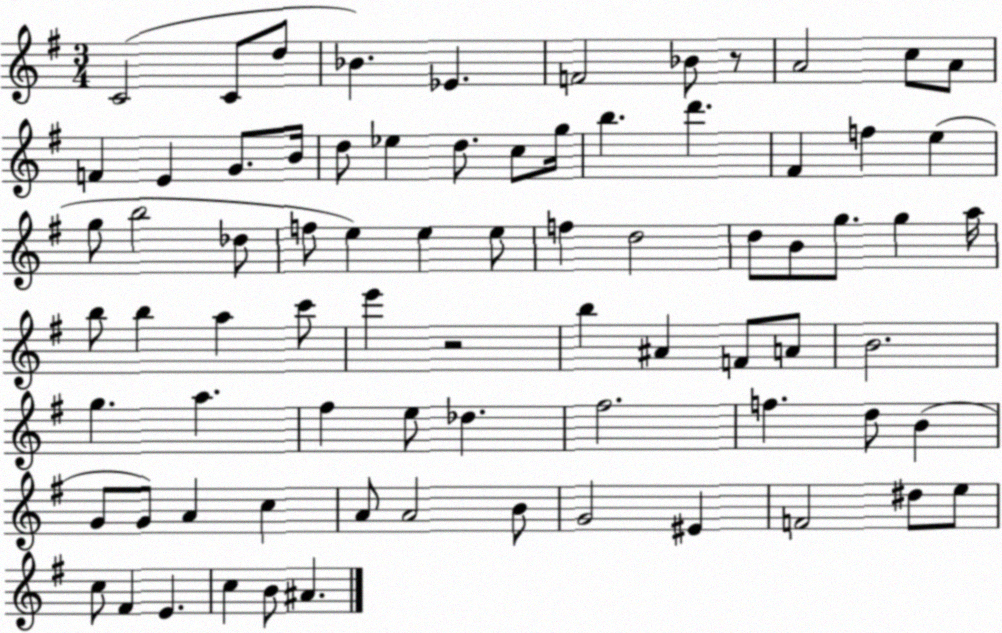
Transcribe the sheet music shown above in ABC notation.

X:1
T:
M:3/4
L:1/8
K:G
(C4 C d | _B3) _E3 | =F4 _B z | A4 c A |
=F2 E2 G3/2 B/2 | d _e2 d3/2 c g/2 | b3 d'3 | F2 =f2 (e2 |
g b4 _d | =f e2) e2 e | =f2 d4 | d B g3/2 g2 a/2 |
b b2 a2 c' | e'2 z4 | b2 ^A2 =F =A | B6 |
g3 a3 | f2 e _d3 | f6 | =f3 d (B2 |
G G) A2 c2 | A A4 B | G4 ^E2 | =F4 ^d e |
c F2 E3 | c2 B ^A3 |]